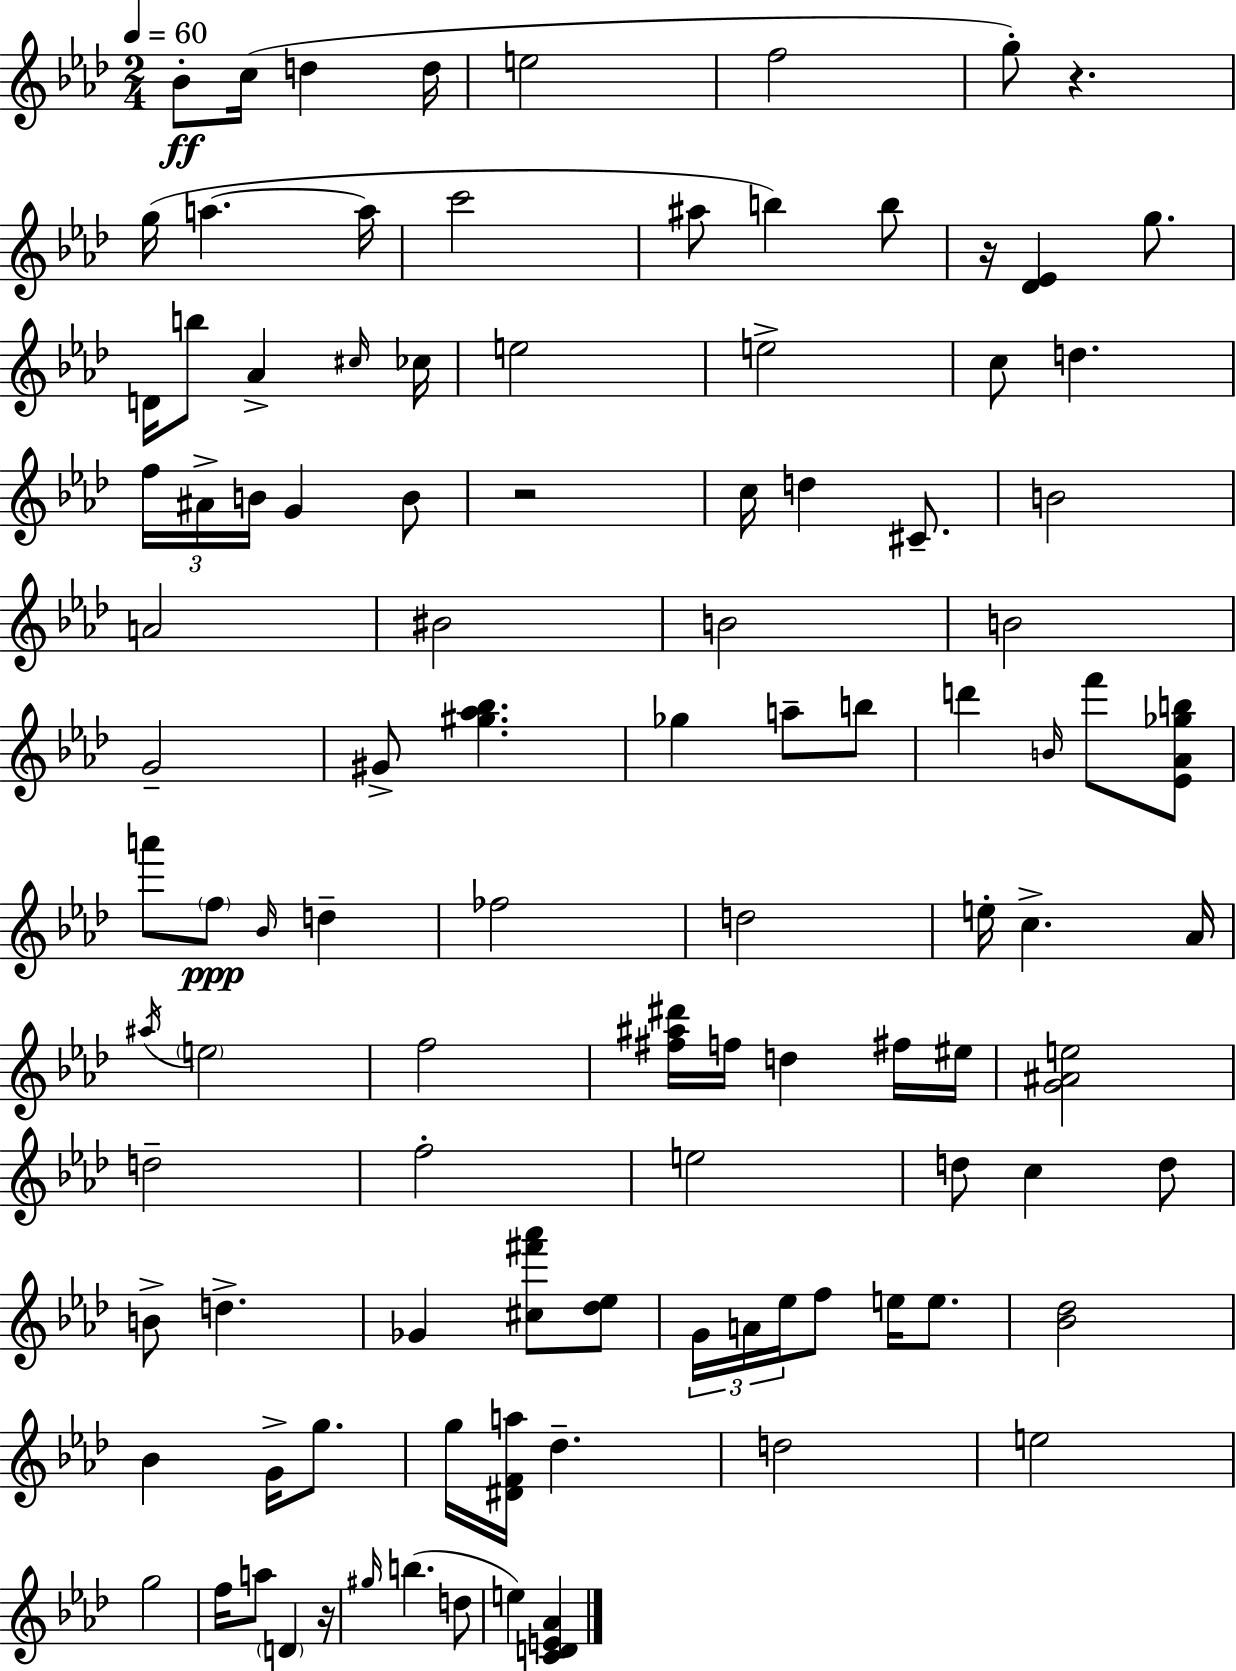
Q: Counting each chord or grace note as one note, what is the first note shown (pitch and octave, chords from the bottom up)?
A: Bb4